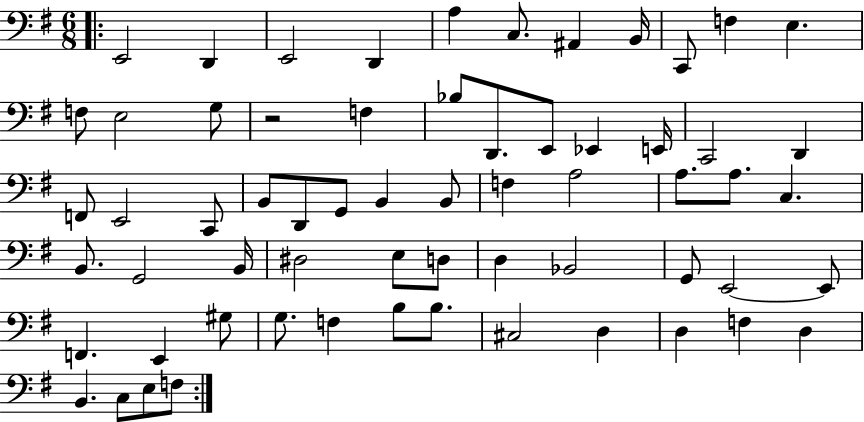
X:1
T:
M:6/8
L:1/8
K:G clef=bass
|: E,,4 D,,2 | E,,4 D,,2 | A,2 C,3/2 ^A,,2 B,,/2 | C,, =F,2 E,3 |
=F, E,4 G, | z4 =F,2 | _B, D,,3/2 E,, _E,,2 =E,,/2 | C,,4 D,,2 |
=F,, E,,4 C,, | B,, D,, G,, B,,2 B,, | =F,2 A,4 | A,3/2 A,3/2 C,3 |
B,,3/2 G,,4 B,,/2 | ^D,4 E, =D, | D,2 _B,,4 | G,, E,,4- E,, |
=F,,3 E,,2 ^G, | G,3/2 =F,2 B, B,3/2 | ^C,4 D,2 | D,2 =F,2 D,2 |
B,,3 C, E, =F, :|